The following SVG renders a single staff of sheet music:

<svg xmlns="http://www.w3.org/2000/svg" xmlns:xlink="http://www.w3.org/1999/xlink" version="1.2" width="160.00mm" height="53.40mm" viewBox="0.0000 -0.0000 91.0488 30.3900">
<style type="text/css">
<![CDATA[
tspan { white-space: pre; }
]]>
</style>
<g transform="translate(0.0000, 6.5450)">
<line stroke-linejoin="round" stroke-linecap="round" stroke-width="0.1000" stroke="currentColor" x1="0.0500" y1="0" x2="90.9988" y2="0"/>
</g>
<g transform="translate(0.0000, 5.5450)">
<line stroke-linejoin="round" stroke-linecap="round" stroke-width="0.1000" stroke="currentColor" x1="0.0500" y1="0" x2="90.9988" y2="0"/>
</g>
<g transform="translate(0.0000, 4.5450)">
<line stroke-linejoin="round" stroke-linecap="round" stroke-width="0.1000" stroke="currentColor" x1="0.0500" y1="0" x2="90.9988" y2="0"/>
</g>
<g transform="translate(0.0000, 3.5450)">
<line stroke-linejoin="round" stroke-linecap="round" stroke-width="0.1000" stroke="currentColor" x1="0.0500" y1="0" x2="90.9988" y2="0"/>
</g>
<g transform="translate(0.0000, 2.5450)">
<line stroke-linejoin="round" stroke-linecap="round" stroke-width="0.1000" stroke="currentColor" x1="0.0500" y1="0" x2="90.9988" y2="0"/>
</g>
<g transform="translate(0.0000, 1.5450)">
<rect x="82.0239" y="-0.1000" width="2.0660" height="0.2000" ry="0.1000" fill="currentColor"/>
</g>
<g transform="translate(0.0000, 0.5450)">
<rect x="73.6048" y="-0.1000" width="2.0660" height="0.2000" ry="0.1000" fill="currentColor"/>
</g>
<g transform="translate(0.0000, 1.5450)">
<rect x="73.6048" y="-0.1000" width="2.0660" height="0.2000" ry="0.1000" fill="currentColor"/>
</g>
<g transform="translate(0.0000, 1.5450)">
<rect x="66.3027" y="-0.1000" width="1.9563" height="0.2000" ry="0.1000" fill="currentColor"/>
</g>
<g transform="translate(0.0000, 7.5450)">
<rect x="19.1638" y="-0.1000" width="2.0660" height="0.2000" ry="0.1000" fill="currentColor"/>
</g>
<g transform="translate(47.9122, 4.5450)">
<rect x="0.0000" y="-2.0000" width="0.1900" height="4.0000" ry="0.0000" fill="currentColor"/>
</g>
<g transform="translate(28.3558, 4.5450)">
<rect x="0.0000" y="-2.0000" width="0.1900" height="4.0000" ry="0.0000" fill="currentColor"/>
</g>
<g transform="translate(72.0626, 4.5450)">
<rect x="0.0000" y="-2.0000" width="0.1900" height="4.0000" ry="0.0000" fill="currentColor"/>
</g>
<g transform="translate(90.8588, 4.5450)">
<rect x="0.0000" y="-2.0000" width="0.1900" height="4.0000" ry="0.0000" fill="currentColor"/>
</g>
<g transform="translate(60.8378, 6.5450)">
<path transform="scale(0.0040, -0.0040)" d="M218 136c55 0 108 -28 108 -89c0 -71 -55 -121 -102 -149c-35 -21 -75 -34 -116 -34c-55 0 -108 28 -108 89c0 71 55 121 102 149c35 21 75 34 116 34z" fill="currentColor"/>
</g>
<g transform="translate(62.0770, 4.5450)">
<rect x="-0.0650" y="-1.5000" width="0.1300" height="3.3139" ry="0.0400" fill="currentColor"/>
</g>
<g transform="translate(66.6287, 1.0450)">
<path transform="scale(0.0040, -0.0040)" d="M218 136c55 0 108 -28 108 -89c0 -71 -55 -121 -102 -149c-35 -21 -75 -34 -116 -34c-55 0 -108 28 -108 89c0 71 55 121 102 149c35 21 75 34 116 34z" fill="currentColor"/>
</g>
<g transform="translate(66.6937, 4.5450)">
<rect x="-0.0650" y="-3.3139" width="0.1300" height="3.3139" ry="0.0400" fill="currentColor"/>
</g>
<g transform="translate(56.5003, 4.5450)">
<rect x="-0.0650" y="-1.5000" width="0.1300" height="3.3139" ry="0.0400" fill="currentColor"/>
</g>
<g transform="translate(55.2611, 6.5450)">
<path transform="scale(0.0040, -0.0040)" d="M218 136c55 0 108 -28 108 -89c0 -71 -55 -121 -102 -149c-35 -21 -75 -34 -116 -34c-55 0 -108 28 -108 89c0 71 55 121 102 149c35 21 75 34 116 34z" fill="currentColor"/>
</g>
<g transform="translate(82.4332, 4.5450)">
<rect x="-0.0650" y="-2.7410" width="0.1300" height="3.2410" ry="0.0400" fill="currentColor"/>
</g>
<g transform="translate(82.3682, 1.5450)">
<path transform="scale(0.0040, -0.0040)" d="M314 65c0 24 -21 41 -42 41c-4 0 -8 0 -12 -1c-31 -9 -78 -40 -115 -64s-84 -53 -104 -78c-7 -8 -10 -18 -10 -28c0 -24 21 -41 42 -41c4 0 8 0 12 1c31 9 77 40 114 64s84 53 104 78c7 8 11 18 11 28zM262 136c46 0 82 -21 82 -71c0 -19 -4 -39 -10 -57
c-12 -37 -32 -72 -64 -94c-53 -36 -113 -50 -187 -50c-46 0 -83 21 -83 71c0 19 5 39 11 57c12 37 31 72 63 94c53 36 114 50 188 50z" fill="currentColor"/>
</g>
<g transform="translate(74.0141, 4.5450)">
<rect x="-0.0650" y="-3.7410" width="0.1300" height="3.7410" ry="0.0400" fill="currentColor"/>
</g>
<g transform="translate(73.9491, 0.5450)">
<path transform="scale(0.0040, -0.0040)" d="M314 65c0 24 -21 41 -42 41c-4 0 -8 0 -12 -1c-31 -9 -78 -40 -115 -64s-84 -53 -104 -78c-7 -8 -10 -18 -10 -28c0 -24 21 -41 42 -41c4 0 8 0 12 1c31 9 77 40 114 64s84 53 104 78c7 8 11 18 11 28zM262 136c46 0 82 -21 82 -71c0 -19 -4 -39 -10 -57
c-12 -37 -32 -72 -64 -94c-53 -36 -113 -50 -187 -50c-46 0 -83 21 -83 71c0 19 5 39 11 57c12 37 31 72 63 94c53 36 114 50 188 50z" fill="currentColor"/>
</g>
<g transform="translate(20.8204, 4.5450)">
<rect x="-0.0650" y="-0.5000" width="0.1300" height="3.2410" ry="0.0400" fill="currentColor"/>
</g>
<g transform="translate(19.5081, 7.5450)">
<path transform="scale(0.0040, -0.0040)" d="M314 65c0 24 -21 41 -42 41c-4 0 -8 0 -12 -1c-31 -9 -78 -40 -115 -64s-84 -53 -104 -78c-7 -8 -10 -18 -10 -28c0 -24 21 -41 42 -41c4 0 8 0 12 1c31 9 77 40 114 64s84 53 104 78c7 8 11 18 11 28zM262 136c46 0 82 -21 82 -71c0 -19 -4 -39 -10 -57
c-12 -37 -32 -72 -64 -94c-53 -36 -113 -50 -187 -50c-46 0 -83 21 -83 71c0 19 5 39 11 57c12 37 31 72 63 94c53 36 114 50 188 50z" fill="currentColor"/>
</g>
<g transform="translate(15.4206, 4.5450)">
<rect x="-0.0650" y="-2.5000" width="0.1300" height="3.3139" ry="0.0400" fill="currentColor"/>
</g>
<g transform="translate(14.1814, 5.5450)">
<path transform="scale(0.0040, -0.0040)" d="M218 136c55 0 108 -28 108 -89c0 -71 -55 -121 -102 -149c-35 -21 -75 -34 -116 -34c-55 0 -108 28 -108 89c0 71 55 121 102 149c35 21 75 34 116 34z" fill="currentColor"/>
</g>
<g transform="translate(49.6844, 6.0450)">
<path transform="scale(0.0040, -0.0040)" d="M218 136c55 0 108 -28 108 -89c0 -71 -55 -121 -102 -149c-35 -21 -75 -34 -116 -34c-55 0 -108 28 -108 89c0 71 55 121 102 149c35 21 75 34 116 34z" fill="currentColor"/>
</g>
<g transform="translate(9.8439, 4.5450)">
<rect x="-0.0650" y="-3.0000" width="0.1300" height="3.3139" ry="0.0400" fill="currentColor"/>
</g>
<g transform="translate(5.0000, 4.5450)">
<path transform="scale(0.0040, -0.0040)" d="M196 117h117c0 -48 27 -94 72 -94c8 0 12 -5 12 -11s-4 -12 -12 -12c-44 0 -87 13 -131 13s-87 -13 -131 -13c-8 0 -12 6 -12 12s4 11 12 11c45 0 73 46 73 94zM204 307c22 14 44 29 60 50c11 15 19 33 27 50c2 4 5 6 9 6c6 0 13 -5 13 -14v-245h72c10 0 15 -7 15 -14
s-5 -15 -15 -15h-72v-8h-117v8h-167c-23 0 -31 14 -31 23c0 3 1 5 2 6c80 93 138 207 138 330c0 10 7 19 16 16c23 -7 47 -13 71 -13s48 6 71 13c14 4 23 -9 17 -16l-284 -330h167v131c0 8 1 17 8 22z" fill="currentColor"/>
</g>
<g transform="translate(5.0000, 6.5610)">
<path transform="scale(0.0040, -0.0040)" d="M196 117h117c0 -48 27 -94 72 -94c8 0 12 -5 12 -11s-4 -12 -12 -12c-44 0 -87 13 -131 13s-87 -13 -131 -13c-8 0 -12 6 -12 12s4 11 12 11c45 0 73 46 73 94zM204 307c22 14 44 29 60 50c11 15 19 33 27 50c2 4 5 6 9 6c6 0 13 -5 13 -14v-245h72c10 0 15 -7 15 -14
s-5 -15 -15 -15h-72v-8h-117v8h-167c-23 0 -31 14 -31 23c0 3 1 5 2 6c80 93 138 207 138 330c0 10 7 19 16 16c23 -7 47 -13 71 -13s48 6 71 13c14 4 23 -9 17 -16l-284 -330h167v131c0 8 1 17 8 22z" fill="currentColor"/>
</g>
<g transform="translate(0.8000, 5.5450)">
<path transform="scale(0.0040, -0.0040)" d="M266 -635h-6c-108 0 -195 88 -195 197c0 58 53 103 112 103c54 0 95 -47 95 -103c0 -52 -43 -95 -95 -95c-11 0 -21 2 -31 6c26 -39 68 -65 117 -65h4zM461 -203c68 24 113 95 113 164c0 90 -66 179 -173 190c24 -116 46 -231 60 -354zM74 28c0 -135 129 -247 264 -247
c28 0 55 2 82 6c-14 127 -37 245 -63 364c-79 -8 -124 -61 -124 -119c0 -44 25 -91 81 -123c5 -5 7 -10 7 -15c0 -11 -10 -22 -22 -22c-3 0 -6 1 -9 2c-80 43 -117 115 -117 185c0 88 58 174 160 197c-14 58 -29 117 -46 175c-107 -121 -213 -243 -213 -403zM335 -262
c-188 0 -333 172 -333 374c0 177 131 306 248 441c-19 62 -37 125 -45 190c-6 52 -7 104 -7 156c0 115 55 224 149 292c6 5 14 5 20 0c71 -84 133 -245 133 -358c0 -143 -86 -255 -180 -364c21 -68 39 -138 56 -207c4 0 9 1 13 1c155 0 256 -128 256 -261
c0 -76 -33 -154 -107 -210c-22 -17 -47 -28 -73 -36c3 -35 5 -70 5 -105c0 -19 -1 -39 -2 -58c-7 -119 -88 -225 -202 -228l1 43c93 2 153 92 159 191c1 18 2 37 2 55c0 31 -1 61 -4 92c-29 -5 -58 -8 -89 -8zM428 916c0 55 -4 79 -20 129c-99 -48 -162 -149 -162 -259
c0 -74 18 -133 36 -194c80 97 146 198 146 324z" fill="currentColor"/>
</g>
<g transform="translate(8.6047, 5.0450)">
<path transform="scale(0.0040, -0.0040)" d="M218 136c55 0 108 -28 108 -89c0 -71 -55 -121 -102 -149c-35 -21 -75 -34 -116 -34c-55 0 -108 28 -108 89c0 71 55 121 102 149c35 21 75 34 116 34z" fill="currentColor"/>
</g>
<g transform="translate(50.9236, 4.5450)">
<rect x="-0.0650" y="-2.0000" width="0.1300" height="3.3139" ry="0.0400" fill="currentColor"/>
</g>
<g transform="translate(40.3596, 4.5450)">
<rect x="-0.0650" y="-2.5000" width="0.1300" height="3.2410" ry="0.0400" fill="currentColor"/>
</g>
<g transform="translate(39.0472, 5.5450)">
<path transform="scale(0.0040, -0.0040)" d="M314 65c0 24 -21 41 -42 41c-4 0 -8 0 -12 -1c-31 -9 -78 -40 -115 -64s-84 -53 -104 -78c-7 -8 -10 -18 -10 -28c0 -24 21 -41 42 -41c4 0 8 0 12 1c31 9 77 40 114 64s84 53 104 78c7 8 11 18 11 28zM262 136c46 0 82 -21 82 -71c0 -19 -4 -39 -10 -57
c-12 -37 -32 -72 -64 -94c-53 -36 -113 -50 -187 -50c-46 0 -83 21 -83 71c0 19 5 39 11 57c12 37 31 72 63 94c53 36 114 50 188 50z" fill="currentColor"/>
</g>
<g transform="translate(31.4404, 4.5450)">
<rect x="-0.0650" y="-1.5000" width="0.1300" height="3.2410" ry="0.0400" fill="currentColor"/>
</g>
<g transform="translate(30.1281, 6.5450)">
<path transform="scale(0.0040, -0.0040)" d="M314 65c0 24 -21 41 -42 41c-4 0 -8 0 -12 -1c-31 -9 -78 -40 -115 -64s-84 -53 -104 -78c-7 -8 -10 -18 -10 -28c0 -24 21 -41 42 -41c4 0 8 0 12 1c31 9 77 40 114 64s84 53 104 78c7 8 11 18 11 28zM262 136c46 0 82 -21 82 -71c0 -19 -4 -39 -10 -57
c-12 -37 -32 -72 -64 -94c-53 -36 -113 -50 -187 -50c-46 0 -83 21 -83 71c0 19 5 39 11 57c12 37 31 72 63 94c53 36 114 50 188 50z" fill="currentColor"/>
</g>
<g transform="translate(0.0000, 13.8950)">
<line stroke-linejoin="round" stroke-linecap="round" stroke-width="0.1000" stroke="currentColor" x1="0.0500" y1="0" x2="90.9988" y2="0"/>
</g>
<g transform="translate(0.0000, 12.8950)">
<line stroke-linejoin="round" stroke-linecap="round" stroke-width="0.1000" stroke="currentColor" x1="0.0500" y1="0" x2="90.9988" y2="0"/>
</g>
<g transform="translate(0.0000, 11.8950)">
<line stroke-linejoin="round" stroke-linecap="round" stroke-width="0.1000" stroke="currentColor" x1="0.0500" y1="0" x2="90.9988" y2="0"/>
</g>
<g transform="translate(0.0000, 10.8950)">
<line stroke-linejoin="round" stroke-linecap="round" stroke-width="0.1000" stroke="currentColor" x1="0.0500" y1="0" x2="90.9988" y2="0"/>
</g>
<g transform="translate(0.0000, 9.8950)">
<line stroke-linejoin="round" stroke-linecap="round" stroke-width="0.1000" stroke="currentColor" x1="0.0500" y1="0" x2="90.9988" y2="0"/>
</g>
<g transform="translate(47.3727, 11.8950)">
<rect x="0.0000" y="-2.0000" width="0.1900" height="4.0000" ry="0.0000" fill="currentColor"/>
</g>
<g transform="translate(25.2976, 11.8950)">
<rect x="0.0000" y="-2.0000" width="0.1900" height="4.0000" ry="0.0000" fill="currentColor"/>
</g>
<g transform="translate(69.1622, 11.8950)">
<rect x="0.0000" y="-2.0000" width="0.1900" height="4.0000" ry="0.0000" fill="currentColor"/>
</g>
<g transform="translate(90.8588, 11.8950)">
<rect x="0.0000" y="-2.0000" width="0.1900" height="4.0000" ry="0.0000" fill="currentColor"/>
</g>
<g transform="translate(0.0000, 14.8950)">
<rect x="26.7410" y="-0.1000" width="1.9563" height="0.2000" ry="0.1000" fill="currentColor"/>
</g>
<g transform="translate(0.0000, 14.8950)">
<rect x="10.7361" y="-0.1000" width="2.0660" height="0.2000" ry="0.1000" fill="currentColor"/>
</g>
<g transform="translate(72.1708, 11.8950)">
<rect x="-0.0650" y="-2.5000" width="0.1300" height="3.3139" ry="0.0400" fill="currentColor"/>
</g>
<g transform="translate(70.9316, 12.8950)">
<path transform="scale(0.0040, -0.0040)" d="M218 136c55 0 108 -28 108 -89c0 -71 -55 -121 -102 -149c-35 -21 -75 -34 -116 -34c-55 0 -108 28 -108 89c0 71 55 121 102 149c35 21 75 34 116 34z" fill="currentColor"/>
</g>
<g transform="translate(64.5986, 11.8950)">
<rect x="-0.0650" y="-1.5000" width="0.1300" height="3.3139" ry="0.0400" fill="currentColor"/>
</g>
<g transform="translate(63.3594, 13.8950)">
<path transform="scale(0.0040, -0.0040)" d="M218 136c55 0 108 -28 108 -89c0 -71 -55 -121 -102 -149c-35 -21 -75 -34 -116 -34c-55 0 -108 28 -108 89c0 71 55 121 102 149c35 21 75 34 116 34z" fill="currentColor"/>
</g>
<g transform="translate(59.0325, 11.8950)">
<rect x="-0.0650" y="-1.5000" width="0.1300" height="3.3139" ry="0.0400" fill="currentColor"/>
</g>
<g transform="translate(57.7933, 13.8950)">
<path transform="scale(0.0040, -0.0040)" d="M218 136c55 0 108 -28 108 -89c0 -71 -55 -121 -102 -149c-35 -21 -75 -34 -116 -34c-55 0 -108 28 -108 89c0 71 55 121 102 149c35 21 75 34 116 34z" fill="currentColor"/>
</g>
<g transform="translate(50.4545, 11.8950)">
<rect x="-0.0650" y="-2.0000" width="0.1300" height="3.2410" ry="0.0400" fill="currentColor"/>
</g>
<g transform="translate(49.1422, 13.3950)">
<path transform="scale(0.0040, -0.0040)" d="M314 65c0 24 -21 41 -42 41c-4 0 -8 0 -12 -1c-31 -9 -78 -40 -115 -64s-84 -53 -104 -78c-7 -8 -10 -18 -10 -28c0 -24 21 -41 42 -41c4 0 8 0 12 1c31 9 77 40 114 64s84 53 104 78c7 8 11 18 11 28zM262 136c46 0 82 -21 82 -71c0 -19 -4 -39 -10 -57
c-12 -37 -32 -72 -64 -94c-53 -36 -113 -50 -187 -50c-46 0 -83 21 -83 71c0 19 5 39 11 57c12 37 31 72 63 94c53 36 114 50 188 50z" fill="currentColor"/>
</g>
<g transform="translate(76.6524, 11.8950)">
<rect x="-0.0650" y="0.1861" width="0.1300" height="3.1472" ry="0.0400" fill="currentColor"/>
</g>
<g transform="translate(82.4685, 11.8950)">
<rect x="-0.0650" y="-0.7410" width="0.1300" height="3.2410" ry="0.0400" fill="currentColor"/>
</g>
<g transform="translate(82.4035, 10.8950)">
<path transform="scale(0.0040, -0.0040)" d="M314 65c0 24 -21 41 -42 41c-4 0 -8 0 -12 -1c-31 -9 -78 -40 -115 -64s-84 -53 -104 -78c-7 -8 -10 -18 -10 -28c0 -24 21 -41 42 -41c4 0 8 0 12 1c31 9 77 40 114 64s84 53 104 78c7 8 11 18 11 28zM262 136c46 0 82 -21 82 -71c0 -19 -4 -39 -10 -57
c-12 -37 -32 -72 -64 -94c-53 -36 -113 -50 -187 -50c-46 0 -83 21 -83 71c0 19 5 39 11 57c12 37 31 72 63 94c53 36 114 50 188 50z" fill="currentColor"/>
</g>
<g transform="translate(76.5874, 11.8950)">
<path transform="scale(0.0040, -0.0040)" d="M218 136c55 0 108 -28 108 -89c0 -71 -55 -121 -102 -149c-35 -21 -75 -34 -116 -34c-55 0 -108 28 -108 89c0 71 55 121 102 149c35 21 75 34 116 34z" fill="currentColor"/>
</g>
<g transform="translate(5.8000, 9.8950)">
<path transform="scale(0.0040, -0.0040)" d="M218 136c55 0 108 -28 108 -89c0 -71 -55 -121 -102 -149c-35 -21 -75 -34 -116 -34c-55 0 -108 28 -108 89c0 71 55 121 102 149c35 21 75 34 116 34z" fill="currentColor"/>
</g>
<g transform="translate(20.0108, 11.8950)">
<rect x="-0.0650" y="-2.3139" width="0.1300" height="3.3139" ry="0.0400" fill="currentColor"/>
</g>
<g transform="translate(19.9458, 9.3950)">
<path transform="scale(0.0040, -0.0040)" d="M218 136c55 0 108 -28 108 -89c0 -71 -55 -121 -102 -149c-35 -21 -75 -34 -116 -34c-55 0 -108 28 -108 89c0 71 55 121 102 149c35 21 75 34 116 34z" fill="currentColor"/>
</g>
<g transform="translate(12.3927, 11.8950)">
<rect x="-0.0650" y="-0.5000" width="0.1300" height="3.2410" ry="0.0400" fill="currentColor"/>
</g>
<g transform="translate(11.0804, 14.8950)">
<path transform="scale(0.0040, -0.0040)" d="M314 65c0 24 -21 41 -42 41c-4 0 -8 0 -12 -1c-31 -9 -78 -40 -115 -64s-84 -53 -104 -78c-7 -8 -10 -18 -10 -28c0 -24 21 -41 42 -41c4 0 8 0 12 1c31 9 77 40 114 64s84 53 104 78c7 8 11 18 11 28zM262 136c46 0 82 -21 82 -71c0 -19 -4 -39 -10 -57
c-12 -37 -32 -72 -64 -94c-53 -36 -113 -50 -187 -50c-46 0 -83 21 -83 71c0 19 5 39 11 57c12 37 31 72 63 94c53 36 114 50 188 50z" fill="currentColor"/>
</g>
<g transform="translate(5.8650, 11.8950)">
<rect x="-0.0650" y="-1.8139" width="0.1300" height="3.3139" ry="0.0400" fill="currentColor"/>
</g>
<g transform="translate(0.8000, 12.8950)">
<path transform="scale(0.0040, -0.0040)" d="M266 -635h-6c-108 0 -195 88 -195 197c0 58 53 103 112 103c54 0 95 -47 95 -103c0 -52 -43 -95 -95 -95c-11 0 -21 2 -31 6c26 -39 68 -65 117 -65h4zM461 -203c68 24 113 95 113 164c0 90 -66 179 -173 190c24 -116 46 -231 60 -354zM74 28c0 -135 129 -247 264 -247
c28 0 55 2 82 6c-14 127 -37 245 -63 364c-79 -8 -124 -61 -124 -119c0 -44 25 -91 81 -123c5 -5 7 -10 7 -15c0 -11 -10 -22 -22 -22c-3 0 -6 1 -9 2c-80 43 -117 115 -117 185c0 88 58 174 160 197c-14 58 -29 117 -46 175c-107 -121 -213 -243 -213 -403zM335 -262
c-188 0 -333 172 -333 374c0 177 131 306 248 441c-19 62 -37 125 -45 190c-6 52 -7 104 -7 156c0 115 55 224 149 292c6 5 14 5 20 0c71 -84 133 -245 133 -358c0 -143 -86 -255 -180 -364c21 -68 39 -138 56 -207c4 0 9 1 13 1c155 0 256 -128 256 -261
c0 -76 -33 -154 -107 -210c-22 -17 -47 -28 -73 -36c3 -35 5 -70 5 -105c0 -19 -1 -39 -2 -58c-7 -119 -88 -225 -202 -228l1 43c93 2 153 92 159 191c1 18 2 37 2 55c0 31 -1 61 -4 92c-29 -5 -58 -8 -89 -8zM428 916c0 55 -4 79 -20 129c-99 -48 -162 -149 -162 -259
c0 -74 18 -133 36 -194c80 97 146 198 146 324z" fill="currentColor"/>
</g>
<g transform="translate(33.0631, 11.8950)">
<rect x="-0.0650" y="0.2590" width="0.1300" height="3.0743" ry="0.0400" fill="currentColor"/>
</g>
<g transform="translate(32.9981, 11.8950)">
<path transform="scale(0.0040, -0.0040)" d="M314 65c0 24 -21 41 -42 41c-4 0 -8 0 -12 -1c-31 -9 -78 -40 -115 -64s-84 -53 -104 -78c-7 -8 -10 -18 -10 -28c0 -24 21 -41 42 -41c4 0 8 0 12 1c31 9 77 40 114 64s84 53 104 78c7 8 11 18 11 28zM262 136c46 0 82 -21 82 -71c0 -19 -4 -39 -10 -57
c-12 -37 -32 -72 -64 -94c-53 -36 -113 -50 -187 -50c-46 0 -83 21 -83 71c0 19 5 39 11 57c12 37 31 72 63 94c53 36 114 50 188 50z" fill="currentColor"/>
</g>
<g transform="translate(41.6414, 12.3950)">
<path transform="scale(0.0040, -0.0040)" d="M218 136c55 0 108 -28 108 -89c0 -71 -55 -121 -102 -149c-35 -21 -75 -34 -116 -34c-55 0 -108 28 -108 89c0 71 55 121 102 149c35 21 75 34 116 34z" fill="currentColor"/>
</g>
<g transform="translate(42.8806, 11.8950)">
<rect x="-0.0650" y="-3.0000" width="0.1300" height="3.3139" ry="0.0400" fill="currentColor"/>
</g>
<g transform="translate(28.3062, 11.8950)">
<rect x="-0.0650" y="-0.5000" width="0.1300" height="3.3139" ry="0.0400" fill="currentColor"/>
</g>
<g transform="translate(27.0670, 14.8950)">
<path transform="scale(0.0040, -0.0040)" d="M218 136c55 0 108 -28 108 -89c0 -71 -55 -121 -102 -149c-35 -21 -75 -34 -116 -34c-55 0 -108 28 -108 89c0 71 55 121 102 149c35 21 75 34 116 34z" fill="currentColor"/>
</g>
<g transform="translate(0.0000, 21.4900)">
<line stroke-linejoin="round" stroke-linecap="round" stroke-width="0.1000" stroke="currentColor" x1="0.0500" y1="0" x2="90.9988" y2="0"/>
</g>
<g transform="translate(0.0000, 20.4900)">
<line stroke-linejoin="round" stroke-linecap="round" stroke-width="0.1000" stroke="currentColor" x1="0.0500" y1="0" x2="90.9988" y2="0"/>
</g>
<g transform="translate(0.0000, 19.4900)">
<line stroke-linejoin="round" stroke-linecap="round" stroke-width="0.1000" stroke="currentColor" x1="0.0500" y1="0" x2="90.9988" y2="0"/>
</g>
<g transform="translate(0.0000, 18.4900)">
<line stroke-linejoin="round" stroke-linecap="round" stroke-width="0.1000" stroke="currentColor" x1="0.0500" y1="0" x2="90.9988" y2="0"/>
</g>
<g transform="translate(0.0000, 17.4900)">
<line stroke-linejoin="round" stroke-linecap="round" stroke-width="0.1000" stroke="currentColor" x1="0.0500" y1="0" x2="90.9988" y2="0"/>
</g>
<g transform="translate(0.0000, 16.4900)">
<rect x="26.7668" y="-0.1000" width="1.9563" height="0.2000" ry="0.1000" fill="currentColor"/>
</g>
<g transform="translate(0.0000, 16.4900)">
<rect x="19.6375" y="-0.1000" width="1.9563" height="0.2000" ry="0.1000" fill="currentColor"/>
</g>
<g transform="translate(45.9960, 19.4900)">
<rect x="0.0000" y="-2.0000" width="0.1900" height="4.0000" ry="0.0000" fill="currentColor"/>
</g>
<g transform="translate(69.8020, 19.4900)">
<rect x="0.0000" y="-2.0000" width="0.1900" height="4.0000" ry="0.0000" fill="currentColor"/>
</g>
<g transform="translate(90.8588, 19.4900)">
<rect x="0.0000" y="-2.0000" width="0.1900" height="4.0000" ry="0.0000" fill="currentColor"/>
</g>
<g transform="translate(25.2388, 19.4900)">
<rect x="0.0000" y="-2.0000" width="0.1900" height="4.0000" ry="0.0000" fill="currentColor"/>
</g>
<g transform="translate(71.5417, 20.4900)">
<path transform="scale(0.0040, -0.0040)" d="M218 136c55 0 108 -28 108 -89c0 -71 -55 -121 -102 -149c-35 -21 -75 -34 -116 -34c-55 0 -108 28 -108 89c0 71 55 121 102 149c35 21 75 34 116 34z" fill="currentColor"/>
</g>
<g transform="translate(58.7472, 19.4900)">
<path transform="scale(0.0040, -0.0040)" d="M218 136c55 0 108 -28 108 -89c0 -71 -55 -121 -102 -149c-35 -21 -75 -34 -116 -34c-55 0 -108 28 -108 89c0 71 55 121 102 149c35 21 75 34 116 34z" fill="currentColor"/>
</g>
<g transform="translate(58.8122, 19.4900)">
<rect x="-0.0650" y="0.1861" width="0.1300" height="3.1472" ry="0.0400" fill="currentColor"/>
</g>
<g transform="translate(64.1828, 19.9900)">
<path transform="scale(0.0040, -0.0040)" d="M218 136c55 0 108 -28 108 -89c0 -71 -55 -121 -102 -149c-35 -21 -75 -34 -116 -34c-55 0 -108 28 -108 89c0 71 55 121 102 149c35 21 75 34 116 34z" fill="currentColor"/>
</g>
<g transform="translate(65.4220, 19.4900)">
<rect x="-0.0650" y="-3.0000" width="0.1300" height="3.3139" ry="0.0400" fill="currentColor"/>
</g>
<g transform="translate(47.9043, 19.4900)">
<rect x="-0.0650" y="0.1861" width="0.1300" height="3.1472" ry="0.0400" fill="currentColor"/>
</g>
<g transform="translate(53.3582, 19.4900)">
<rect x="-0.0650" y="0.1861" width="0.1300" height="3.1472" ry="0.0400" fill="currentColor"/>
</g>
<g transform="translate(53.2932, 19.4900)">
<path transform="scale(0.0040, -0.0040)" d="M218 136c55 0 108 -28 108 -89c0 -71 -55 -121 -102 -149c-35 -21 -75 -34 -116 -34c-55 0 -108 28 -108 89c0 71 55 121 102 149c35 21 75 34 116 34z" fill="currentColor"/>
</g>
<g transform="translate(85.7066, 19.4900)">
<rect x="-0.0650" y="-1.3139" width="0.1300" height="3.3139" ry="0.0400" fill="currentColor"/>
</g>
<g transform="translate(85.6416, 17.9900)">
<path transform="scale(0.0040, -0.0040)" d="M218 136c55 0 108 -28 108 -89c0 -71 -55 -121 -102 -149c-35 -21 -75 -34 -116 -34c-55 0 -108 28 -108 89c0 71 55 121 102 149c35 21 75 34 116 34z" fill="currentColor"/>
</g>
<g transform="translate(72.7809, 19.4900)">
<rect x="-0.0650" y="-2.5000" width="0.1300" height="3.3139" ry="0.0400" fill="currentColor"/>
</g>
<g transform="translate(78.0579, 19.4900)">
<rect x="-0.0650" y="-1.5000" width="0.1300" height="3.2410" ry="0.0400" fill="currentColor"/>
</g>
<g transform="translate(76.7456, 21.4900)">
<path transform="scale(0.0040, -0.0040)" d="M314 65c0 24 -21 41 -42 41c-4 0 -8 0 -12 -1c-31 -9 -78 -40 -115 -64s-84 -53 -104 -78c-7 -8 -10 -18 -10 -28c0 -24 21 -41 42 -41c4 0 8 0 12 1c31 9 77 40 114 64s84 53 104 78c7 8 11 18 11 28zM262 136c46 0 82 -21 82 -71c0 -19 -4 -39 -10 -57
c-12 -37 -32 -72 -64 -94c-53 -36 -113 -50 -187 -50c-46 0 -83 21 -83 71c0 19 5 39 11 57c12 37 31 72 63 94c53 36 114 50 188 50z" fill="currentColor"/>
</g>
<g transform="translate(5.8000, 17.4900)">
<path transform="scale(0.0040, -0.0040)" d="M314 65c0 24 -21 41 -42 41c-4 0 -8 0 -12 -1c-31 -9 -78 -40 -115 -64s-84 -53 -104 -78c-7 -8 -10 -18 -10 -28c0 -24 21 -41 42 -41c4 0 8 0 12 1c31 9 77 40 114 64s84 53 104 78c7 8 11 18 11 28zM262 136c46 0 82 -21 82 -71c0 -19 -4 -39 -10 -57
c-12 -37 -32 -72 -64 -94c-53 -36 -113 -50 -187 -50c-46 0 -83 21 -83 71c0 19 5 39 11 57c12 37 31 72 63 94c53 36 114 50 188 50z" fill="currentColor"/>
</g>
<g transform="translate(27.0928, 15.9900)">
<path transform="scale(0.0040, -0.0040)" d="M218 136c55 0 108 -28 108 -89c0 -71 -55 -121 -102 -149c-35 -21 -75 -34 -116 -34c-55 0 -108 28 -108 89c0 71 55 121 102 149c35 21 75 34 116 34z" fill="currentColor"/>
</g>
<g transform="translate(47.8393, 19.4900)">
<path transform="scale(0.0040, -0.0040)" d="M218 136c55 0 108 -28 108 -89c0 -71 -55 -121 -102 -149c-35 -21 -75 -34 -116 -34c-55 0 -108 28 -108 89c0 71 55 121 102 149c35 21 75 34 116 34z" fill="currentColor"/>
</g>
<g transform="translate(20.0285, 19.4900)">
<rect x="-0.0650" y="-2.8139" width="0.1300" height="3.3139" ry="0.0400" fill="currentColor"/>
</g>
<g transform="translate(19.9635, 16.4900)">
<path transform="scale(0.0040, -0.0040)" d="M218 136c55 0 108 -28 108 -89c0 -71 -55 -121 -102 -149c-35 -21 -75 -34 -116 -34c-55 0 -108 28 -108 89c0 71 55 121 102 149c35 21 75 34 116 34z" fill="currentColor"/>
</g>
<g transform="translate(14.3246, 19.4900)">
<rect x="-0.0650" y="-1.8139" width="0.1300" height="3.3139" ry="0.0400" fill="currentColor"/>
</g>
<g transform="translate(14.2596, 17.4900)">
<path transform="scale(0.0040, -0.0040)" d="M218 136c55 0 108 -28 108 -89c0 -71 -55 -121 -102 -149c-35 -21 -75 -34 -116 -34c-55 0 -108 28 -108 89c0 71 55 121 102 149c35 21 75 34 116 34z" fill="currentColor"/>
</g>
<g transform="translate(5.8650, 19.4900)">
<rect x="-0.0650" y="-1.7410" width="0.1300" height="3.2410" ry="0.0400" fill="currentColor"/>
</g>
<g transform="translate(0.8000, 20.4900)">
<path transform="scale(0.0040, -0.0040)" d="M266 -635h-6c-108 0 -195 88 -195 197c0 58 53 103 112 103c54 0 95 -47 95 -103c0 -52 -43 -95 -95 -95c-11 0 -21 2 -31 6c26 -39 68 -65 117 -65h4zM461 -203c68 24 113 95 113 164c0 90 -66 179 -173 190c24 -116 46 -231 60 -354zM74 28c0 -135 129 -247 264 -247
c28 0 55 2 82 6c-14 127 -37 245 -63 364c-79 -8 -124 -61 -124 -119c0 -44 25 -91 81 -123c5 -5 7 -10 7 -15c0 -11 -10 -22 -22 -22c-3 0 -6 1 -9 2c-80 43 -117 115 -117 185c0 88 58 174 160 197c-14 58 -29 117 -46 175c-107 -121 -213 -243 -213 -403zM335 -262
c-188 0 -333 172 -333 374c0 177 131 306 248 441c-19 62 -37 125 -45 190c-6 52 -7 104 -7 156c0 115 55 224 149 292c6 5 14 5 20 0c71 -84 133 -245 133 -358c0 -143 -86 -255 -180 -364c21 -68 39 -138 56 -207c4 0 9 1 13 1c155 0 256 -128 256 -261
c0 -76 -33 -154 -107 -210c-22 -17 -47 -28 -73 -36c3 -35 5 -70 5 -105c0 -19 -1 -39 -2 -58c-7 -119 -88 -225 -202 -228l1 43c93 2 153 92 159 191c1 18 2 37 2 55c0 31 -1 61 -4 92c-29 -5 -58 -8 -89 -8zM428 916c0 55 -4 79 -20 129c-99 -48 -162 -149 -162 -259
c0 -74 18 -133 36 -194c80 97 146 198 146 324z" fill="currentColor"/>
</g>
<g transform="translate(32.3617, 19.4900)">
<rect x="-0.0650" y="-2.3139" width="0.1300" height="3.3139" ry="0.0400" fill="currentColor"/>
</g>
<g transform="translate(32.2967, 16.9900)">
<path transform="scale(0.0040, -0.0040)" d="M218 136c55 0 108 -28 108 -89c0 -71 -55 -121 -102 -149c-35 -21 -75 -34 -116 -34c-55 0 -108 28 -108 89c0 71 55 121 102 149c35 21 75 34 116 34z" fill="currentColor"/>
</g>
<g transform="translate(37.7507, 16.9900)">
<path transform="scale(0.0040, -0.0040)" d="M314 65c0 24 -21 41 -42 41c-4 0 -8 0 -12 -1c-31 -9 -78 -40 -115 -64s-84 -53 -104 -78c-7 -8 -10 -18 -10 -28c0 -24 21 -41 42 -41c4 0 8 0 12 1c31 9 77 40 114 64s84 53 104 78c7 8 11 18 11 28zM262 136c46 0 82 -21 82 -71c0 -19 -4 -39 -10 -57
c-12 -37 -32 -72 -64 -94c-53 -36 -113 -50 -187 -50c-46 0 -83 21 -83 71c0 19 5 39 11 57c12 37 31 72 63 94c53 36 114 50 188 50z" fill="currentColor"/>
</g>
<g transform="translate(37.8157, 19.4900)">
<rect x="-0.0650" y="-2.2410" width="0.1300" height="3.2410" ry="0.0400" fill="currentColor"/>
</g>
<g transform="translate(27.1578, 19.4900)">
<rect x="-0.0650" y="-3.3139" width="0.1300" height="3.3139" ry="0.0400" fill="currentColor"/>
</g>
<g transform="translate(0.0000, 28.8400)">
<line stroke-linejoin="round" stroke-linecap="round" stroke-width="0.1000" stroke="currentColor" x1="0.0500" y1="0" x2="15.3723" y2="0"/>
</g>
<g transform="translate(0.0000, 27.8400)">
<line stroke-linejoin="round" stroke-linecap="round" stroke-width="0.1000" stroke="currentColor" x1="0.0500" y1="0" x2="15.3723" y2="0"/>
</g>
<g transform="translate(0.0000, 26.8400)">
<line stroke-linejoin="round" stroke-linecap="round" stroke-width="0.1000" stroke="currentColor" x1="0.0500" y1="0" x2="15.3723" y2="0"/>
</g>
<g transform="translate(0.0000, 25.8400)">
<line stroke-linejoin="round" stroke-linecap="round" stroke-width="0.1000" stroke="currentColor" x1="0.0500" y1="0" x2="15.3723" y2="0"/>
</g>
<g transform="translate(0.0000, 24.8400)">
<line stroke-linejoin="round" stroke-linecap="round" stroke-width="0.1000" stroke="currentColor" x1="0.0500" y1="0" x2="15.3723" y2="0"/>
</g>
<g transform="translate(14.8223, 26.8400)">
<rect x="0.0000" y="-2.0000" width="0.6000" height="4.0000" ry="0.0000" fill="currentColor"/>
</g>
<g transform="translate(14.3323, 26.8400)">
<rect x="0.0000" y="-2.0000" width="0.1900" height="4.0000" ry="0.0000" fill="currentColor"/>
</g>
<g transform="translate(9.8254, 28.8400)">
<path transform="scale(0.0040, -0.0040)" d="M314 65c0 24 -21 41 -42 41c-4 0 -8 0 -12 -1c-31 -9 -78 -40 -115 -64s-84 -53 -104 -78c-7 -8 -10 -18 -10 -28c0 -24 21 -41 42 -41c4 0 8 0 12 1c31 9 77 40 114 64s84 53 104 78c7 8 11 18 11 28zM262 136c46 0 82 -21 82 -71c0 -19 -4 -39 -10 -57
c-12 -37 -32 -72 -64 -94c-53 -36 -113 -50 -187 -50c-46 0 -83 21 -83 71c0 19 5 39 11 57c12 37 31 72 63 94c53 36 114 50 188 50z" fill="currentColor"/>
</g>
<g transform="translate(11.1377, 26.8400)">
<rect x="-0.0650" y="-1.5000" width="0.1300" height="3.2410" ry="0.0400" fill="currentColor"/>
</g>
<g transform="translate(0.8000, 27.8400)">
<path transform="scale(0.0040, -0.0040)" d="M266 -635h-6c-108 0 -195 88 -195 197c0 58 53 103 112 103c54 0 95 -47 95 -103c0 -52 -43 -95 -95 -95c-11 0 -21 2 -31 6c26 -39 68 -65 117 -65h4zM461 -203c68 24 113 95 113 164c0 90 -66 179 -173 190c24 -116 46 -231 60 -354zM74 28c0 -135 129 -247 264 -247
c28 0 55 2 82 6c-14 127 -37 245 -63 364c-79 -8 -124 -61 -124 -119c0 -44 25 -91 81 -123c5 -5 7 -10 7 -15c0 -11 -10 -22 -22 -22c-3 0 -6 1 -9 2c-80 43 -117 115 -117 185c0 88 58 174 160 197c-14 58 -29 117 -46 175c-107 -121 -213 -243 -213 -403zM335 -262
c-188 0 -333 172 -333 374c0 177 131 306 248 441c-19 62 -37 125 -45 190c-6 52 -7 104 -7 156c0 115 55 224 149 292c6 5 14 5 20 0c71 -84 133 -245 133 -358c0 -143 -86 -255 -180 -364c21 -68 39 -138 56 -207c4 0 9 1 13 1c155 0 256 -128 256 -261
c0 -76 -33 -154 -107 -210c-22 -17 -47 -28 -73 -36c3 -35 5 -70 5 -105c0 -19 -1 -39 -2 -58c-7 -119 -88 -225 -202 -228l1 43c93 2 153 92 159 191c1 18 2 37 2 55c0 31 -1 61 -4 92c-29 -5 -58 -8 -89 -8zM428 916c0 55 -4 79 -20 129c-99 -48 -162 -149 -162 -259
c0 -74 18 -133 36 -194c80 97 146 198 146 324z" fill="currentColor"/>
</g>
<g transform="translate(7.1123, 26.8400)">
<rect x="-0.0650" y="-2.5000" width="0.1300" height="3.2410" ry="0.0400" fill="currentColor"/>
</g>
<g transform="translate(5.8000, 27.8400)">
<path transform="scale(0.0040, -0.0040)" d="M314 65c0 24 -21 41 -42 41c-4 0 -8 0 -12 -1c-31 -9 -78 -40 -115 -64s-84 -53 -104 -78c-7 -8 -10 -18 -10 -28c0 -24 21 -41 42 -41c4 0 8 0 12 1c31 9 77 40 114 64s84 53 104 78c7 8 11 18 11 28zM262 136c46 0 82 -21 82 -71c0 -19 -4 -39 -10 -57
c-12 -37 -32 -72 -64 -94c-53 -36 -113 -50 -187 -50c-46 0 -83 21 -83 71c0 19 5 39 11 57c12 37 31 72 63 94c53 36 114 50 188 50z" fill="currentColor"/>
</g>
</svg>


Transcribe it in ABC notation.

X:1
T:
M:4/4
L:1/8
K:C
A2 G2 C4 | E4 G4 | F2 E2 E2 b2 | c'4 a4 |
f2 C4 g2 | C2 B4 A2 | F4 E2 E2 | G2 B2 d4 |
f4 f2 a2 | b2 g2 g4 | B2 B2 B2 A2 | G2 E4 e2 |
G4 E4 |]